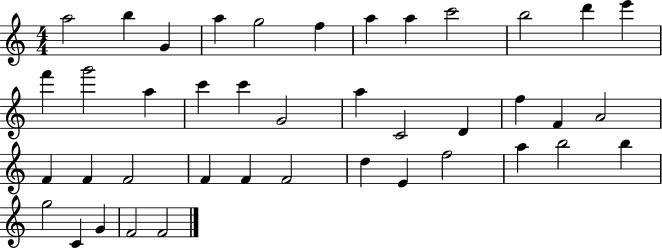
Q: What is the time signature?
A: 4/4